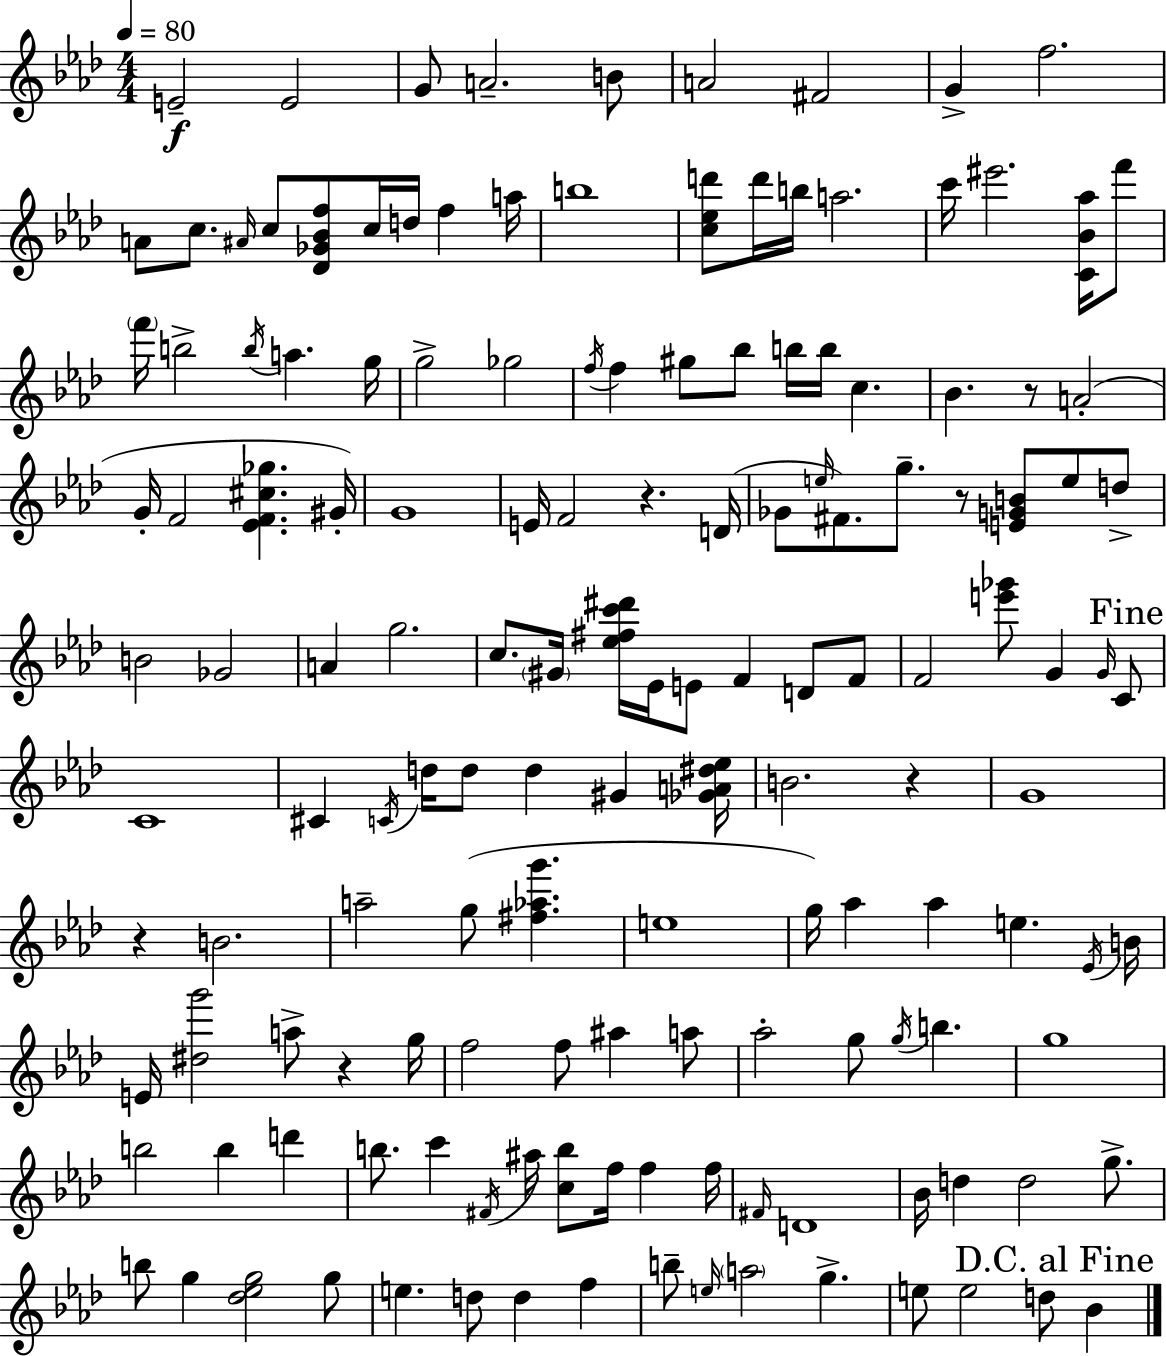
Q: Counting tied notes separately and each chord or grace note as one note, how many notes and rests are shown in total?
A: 148